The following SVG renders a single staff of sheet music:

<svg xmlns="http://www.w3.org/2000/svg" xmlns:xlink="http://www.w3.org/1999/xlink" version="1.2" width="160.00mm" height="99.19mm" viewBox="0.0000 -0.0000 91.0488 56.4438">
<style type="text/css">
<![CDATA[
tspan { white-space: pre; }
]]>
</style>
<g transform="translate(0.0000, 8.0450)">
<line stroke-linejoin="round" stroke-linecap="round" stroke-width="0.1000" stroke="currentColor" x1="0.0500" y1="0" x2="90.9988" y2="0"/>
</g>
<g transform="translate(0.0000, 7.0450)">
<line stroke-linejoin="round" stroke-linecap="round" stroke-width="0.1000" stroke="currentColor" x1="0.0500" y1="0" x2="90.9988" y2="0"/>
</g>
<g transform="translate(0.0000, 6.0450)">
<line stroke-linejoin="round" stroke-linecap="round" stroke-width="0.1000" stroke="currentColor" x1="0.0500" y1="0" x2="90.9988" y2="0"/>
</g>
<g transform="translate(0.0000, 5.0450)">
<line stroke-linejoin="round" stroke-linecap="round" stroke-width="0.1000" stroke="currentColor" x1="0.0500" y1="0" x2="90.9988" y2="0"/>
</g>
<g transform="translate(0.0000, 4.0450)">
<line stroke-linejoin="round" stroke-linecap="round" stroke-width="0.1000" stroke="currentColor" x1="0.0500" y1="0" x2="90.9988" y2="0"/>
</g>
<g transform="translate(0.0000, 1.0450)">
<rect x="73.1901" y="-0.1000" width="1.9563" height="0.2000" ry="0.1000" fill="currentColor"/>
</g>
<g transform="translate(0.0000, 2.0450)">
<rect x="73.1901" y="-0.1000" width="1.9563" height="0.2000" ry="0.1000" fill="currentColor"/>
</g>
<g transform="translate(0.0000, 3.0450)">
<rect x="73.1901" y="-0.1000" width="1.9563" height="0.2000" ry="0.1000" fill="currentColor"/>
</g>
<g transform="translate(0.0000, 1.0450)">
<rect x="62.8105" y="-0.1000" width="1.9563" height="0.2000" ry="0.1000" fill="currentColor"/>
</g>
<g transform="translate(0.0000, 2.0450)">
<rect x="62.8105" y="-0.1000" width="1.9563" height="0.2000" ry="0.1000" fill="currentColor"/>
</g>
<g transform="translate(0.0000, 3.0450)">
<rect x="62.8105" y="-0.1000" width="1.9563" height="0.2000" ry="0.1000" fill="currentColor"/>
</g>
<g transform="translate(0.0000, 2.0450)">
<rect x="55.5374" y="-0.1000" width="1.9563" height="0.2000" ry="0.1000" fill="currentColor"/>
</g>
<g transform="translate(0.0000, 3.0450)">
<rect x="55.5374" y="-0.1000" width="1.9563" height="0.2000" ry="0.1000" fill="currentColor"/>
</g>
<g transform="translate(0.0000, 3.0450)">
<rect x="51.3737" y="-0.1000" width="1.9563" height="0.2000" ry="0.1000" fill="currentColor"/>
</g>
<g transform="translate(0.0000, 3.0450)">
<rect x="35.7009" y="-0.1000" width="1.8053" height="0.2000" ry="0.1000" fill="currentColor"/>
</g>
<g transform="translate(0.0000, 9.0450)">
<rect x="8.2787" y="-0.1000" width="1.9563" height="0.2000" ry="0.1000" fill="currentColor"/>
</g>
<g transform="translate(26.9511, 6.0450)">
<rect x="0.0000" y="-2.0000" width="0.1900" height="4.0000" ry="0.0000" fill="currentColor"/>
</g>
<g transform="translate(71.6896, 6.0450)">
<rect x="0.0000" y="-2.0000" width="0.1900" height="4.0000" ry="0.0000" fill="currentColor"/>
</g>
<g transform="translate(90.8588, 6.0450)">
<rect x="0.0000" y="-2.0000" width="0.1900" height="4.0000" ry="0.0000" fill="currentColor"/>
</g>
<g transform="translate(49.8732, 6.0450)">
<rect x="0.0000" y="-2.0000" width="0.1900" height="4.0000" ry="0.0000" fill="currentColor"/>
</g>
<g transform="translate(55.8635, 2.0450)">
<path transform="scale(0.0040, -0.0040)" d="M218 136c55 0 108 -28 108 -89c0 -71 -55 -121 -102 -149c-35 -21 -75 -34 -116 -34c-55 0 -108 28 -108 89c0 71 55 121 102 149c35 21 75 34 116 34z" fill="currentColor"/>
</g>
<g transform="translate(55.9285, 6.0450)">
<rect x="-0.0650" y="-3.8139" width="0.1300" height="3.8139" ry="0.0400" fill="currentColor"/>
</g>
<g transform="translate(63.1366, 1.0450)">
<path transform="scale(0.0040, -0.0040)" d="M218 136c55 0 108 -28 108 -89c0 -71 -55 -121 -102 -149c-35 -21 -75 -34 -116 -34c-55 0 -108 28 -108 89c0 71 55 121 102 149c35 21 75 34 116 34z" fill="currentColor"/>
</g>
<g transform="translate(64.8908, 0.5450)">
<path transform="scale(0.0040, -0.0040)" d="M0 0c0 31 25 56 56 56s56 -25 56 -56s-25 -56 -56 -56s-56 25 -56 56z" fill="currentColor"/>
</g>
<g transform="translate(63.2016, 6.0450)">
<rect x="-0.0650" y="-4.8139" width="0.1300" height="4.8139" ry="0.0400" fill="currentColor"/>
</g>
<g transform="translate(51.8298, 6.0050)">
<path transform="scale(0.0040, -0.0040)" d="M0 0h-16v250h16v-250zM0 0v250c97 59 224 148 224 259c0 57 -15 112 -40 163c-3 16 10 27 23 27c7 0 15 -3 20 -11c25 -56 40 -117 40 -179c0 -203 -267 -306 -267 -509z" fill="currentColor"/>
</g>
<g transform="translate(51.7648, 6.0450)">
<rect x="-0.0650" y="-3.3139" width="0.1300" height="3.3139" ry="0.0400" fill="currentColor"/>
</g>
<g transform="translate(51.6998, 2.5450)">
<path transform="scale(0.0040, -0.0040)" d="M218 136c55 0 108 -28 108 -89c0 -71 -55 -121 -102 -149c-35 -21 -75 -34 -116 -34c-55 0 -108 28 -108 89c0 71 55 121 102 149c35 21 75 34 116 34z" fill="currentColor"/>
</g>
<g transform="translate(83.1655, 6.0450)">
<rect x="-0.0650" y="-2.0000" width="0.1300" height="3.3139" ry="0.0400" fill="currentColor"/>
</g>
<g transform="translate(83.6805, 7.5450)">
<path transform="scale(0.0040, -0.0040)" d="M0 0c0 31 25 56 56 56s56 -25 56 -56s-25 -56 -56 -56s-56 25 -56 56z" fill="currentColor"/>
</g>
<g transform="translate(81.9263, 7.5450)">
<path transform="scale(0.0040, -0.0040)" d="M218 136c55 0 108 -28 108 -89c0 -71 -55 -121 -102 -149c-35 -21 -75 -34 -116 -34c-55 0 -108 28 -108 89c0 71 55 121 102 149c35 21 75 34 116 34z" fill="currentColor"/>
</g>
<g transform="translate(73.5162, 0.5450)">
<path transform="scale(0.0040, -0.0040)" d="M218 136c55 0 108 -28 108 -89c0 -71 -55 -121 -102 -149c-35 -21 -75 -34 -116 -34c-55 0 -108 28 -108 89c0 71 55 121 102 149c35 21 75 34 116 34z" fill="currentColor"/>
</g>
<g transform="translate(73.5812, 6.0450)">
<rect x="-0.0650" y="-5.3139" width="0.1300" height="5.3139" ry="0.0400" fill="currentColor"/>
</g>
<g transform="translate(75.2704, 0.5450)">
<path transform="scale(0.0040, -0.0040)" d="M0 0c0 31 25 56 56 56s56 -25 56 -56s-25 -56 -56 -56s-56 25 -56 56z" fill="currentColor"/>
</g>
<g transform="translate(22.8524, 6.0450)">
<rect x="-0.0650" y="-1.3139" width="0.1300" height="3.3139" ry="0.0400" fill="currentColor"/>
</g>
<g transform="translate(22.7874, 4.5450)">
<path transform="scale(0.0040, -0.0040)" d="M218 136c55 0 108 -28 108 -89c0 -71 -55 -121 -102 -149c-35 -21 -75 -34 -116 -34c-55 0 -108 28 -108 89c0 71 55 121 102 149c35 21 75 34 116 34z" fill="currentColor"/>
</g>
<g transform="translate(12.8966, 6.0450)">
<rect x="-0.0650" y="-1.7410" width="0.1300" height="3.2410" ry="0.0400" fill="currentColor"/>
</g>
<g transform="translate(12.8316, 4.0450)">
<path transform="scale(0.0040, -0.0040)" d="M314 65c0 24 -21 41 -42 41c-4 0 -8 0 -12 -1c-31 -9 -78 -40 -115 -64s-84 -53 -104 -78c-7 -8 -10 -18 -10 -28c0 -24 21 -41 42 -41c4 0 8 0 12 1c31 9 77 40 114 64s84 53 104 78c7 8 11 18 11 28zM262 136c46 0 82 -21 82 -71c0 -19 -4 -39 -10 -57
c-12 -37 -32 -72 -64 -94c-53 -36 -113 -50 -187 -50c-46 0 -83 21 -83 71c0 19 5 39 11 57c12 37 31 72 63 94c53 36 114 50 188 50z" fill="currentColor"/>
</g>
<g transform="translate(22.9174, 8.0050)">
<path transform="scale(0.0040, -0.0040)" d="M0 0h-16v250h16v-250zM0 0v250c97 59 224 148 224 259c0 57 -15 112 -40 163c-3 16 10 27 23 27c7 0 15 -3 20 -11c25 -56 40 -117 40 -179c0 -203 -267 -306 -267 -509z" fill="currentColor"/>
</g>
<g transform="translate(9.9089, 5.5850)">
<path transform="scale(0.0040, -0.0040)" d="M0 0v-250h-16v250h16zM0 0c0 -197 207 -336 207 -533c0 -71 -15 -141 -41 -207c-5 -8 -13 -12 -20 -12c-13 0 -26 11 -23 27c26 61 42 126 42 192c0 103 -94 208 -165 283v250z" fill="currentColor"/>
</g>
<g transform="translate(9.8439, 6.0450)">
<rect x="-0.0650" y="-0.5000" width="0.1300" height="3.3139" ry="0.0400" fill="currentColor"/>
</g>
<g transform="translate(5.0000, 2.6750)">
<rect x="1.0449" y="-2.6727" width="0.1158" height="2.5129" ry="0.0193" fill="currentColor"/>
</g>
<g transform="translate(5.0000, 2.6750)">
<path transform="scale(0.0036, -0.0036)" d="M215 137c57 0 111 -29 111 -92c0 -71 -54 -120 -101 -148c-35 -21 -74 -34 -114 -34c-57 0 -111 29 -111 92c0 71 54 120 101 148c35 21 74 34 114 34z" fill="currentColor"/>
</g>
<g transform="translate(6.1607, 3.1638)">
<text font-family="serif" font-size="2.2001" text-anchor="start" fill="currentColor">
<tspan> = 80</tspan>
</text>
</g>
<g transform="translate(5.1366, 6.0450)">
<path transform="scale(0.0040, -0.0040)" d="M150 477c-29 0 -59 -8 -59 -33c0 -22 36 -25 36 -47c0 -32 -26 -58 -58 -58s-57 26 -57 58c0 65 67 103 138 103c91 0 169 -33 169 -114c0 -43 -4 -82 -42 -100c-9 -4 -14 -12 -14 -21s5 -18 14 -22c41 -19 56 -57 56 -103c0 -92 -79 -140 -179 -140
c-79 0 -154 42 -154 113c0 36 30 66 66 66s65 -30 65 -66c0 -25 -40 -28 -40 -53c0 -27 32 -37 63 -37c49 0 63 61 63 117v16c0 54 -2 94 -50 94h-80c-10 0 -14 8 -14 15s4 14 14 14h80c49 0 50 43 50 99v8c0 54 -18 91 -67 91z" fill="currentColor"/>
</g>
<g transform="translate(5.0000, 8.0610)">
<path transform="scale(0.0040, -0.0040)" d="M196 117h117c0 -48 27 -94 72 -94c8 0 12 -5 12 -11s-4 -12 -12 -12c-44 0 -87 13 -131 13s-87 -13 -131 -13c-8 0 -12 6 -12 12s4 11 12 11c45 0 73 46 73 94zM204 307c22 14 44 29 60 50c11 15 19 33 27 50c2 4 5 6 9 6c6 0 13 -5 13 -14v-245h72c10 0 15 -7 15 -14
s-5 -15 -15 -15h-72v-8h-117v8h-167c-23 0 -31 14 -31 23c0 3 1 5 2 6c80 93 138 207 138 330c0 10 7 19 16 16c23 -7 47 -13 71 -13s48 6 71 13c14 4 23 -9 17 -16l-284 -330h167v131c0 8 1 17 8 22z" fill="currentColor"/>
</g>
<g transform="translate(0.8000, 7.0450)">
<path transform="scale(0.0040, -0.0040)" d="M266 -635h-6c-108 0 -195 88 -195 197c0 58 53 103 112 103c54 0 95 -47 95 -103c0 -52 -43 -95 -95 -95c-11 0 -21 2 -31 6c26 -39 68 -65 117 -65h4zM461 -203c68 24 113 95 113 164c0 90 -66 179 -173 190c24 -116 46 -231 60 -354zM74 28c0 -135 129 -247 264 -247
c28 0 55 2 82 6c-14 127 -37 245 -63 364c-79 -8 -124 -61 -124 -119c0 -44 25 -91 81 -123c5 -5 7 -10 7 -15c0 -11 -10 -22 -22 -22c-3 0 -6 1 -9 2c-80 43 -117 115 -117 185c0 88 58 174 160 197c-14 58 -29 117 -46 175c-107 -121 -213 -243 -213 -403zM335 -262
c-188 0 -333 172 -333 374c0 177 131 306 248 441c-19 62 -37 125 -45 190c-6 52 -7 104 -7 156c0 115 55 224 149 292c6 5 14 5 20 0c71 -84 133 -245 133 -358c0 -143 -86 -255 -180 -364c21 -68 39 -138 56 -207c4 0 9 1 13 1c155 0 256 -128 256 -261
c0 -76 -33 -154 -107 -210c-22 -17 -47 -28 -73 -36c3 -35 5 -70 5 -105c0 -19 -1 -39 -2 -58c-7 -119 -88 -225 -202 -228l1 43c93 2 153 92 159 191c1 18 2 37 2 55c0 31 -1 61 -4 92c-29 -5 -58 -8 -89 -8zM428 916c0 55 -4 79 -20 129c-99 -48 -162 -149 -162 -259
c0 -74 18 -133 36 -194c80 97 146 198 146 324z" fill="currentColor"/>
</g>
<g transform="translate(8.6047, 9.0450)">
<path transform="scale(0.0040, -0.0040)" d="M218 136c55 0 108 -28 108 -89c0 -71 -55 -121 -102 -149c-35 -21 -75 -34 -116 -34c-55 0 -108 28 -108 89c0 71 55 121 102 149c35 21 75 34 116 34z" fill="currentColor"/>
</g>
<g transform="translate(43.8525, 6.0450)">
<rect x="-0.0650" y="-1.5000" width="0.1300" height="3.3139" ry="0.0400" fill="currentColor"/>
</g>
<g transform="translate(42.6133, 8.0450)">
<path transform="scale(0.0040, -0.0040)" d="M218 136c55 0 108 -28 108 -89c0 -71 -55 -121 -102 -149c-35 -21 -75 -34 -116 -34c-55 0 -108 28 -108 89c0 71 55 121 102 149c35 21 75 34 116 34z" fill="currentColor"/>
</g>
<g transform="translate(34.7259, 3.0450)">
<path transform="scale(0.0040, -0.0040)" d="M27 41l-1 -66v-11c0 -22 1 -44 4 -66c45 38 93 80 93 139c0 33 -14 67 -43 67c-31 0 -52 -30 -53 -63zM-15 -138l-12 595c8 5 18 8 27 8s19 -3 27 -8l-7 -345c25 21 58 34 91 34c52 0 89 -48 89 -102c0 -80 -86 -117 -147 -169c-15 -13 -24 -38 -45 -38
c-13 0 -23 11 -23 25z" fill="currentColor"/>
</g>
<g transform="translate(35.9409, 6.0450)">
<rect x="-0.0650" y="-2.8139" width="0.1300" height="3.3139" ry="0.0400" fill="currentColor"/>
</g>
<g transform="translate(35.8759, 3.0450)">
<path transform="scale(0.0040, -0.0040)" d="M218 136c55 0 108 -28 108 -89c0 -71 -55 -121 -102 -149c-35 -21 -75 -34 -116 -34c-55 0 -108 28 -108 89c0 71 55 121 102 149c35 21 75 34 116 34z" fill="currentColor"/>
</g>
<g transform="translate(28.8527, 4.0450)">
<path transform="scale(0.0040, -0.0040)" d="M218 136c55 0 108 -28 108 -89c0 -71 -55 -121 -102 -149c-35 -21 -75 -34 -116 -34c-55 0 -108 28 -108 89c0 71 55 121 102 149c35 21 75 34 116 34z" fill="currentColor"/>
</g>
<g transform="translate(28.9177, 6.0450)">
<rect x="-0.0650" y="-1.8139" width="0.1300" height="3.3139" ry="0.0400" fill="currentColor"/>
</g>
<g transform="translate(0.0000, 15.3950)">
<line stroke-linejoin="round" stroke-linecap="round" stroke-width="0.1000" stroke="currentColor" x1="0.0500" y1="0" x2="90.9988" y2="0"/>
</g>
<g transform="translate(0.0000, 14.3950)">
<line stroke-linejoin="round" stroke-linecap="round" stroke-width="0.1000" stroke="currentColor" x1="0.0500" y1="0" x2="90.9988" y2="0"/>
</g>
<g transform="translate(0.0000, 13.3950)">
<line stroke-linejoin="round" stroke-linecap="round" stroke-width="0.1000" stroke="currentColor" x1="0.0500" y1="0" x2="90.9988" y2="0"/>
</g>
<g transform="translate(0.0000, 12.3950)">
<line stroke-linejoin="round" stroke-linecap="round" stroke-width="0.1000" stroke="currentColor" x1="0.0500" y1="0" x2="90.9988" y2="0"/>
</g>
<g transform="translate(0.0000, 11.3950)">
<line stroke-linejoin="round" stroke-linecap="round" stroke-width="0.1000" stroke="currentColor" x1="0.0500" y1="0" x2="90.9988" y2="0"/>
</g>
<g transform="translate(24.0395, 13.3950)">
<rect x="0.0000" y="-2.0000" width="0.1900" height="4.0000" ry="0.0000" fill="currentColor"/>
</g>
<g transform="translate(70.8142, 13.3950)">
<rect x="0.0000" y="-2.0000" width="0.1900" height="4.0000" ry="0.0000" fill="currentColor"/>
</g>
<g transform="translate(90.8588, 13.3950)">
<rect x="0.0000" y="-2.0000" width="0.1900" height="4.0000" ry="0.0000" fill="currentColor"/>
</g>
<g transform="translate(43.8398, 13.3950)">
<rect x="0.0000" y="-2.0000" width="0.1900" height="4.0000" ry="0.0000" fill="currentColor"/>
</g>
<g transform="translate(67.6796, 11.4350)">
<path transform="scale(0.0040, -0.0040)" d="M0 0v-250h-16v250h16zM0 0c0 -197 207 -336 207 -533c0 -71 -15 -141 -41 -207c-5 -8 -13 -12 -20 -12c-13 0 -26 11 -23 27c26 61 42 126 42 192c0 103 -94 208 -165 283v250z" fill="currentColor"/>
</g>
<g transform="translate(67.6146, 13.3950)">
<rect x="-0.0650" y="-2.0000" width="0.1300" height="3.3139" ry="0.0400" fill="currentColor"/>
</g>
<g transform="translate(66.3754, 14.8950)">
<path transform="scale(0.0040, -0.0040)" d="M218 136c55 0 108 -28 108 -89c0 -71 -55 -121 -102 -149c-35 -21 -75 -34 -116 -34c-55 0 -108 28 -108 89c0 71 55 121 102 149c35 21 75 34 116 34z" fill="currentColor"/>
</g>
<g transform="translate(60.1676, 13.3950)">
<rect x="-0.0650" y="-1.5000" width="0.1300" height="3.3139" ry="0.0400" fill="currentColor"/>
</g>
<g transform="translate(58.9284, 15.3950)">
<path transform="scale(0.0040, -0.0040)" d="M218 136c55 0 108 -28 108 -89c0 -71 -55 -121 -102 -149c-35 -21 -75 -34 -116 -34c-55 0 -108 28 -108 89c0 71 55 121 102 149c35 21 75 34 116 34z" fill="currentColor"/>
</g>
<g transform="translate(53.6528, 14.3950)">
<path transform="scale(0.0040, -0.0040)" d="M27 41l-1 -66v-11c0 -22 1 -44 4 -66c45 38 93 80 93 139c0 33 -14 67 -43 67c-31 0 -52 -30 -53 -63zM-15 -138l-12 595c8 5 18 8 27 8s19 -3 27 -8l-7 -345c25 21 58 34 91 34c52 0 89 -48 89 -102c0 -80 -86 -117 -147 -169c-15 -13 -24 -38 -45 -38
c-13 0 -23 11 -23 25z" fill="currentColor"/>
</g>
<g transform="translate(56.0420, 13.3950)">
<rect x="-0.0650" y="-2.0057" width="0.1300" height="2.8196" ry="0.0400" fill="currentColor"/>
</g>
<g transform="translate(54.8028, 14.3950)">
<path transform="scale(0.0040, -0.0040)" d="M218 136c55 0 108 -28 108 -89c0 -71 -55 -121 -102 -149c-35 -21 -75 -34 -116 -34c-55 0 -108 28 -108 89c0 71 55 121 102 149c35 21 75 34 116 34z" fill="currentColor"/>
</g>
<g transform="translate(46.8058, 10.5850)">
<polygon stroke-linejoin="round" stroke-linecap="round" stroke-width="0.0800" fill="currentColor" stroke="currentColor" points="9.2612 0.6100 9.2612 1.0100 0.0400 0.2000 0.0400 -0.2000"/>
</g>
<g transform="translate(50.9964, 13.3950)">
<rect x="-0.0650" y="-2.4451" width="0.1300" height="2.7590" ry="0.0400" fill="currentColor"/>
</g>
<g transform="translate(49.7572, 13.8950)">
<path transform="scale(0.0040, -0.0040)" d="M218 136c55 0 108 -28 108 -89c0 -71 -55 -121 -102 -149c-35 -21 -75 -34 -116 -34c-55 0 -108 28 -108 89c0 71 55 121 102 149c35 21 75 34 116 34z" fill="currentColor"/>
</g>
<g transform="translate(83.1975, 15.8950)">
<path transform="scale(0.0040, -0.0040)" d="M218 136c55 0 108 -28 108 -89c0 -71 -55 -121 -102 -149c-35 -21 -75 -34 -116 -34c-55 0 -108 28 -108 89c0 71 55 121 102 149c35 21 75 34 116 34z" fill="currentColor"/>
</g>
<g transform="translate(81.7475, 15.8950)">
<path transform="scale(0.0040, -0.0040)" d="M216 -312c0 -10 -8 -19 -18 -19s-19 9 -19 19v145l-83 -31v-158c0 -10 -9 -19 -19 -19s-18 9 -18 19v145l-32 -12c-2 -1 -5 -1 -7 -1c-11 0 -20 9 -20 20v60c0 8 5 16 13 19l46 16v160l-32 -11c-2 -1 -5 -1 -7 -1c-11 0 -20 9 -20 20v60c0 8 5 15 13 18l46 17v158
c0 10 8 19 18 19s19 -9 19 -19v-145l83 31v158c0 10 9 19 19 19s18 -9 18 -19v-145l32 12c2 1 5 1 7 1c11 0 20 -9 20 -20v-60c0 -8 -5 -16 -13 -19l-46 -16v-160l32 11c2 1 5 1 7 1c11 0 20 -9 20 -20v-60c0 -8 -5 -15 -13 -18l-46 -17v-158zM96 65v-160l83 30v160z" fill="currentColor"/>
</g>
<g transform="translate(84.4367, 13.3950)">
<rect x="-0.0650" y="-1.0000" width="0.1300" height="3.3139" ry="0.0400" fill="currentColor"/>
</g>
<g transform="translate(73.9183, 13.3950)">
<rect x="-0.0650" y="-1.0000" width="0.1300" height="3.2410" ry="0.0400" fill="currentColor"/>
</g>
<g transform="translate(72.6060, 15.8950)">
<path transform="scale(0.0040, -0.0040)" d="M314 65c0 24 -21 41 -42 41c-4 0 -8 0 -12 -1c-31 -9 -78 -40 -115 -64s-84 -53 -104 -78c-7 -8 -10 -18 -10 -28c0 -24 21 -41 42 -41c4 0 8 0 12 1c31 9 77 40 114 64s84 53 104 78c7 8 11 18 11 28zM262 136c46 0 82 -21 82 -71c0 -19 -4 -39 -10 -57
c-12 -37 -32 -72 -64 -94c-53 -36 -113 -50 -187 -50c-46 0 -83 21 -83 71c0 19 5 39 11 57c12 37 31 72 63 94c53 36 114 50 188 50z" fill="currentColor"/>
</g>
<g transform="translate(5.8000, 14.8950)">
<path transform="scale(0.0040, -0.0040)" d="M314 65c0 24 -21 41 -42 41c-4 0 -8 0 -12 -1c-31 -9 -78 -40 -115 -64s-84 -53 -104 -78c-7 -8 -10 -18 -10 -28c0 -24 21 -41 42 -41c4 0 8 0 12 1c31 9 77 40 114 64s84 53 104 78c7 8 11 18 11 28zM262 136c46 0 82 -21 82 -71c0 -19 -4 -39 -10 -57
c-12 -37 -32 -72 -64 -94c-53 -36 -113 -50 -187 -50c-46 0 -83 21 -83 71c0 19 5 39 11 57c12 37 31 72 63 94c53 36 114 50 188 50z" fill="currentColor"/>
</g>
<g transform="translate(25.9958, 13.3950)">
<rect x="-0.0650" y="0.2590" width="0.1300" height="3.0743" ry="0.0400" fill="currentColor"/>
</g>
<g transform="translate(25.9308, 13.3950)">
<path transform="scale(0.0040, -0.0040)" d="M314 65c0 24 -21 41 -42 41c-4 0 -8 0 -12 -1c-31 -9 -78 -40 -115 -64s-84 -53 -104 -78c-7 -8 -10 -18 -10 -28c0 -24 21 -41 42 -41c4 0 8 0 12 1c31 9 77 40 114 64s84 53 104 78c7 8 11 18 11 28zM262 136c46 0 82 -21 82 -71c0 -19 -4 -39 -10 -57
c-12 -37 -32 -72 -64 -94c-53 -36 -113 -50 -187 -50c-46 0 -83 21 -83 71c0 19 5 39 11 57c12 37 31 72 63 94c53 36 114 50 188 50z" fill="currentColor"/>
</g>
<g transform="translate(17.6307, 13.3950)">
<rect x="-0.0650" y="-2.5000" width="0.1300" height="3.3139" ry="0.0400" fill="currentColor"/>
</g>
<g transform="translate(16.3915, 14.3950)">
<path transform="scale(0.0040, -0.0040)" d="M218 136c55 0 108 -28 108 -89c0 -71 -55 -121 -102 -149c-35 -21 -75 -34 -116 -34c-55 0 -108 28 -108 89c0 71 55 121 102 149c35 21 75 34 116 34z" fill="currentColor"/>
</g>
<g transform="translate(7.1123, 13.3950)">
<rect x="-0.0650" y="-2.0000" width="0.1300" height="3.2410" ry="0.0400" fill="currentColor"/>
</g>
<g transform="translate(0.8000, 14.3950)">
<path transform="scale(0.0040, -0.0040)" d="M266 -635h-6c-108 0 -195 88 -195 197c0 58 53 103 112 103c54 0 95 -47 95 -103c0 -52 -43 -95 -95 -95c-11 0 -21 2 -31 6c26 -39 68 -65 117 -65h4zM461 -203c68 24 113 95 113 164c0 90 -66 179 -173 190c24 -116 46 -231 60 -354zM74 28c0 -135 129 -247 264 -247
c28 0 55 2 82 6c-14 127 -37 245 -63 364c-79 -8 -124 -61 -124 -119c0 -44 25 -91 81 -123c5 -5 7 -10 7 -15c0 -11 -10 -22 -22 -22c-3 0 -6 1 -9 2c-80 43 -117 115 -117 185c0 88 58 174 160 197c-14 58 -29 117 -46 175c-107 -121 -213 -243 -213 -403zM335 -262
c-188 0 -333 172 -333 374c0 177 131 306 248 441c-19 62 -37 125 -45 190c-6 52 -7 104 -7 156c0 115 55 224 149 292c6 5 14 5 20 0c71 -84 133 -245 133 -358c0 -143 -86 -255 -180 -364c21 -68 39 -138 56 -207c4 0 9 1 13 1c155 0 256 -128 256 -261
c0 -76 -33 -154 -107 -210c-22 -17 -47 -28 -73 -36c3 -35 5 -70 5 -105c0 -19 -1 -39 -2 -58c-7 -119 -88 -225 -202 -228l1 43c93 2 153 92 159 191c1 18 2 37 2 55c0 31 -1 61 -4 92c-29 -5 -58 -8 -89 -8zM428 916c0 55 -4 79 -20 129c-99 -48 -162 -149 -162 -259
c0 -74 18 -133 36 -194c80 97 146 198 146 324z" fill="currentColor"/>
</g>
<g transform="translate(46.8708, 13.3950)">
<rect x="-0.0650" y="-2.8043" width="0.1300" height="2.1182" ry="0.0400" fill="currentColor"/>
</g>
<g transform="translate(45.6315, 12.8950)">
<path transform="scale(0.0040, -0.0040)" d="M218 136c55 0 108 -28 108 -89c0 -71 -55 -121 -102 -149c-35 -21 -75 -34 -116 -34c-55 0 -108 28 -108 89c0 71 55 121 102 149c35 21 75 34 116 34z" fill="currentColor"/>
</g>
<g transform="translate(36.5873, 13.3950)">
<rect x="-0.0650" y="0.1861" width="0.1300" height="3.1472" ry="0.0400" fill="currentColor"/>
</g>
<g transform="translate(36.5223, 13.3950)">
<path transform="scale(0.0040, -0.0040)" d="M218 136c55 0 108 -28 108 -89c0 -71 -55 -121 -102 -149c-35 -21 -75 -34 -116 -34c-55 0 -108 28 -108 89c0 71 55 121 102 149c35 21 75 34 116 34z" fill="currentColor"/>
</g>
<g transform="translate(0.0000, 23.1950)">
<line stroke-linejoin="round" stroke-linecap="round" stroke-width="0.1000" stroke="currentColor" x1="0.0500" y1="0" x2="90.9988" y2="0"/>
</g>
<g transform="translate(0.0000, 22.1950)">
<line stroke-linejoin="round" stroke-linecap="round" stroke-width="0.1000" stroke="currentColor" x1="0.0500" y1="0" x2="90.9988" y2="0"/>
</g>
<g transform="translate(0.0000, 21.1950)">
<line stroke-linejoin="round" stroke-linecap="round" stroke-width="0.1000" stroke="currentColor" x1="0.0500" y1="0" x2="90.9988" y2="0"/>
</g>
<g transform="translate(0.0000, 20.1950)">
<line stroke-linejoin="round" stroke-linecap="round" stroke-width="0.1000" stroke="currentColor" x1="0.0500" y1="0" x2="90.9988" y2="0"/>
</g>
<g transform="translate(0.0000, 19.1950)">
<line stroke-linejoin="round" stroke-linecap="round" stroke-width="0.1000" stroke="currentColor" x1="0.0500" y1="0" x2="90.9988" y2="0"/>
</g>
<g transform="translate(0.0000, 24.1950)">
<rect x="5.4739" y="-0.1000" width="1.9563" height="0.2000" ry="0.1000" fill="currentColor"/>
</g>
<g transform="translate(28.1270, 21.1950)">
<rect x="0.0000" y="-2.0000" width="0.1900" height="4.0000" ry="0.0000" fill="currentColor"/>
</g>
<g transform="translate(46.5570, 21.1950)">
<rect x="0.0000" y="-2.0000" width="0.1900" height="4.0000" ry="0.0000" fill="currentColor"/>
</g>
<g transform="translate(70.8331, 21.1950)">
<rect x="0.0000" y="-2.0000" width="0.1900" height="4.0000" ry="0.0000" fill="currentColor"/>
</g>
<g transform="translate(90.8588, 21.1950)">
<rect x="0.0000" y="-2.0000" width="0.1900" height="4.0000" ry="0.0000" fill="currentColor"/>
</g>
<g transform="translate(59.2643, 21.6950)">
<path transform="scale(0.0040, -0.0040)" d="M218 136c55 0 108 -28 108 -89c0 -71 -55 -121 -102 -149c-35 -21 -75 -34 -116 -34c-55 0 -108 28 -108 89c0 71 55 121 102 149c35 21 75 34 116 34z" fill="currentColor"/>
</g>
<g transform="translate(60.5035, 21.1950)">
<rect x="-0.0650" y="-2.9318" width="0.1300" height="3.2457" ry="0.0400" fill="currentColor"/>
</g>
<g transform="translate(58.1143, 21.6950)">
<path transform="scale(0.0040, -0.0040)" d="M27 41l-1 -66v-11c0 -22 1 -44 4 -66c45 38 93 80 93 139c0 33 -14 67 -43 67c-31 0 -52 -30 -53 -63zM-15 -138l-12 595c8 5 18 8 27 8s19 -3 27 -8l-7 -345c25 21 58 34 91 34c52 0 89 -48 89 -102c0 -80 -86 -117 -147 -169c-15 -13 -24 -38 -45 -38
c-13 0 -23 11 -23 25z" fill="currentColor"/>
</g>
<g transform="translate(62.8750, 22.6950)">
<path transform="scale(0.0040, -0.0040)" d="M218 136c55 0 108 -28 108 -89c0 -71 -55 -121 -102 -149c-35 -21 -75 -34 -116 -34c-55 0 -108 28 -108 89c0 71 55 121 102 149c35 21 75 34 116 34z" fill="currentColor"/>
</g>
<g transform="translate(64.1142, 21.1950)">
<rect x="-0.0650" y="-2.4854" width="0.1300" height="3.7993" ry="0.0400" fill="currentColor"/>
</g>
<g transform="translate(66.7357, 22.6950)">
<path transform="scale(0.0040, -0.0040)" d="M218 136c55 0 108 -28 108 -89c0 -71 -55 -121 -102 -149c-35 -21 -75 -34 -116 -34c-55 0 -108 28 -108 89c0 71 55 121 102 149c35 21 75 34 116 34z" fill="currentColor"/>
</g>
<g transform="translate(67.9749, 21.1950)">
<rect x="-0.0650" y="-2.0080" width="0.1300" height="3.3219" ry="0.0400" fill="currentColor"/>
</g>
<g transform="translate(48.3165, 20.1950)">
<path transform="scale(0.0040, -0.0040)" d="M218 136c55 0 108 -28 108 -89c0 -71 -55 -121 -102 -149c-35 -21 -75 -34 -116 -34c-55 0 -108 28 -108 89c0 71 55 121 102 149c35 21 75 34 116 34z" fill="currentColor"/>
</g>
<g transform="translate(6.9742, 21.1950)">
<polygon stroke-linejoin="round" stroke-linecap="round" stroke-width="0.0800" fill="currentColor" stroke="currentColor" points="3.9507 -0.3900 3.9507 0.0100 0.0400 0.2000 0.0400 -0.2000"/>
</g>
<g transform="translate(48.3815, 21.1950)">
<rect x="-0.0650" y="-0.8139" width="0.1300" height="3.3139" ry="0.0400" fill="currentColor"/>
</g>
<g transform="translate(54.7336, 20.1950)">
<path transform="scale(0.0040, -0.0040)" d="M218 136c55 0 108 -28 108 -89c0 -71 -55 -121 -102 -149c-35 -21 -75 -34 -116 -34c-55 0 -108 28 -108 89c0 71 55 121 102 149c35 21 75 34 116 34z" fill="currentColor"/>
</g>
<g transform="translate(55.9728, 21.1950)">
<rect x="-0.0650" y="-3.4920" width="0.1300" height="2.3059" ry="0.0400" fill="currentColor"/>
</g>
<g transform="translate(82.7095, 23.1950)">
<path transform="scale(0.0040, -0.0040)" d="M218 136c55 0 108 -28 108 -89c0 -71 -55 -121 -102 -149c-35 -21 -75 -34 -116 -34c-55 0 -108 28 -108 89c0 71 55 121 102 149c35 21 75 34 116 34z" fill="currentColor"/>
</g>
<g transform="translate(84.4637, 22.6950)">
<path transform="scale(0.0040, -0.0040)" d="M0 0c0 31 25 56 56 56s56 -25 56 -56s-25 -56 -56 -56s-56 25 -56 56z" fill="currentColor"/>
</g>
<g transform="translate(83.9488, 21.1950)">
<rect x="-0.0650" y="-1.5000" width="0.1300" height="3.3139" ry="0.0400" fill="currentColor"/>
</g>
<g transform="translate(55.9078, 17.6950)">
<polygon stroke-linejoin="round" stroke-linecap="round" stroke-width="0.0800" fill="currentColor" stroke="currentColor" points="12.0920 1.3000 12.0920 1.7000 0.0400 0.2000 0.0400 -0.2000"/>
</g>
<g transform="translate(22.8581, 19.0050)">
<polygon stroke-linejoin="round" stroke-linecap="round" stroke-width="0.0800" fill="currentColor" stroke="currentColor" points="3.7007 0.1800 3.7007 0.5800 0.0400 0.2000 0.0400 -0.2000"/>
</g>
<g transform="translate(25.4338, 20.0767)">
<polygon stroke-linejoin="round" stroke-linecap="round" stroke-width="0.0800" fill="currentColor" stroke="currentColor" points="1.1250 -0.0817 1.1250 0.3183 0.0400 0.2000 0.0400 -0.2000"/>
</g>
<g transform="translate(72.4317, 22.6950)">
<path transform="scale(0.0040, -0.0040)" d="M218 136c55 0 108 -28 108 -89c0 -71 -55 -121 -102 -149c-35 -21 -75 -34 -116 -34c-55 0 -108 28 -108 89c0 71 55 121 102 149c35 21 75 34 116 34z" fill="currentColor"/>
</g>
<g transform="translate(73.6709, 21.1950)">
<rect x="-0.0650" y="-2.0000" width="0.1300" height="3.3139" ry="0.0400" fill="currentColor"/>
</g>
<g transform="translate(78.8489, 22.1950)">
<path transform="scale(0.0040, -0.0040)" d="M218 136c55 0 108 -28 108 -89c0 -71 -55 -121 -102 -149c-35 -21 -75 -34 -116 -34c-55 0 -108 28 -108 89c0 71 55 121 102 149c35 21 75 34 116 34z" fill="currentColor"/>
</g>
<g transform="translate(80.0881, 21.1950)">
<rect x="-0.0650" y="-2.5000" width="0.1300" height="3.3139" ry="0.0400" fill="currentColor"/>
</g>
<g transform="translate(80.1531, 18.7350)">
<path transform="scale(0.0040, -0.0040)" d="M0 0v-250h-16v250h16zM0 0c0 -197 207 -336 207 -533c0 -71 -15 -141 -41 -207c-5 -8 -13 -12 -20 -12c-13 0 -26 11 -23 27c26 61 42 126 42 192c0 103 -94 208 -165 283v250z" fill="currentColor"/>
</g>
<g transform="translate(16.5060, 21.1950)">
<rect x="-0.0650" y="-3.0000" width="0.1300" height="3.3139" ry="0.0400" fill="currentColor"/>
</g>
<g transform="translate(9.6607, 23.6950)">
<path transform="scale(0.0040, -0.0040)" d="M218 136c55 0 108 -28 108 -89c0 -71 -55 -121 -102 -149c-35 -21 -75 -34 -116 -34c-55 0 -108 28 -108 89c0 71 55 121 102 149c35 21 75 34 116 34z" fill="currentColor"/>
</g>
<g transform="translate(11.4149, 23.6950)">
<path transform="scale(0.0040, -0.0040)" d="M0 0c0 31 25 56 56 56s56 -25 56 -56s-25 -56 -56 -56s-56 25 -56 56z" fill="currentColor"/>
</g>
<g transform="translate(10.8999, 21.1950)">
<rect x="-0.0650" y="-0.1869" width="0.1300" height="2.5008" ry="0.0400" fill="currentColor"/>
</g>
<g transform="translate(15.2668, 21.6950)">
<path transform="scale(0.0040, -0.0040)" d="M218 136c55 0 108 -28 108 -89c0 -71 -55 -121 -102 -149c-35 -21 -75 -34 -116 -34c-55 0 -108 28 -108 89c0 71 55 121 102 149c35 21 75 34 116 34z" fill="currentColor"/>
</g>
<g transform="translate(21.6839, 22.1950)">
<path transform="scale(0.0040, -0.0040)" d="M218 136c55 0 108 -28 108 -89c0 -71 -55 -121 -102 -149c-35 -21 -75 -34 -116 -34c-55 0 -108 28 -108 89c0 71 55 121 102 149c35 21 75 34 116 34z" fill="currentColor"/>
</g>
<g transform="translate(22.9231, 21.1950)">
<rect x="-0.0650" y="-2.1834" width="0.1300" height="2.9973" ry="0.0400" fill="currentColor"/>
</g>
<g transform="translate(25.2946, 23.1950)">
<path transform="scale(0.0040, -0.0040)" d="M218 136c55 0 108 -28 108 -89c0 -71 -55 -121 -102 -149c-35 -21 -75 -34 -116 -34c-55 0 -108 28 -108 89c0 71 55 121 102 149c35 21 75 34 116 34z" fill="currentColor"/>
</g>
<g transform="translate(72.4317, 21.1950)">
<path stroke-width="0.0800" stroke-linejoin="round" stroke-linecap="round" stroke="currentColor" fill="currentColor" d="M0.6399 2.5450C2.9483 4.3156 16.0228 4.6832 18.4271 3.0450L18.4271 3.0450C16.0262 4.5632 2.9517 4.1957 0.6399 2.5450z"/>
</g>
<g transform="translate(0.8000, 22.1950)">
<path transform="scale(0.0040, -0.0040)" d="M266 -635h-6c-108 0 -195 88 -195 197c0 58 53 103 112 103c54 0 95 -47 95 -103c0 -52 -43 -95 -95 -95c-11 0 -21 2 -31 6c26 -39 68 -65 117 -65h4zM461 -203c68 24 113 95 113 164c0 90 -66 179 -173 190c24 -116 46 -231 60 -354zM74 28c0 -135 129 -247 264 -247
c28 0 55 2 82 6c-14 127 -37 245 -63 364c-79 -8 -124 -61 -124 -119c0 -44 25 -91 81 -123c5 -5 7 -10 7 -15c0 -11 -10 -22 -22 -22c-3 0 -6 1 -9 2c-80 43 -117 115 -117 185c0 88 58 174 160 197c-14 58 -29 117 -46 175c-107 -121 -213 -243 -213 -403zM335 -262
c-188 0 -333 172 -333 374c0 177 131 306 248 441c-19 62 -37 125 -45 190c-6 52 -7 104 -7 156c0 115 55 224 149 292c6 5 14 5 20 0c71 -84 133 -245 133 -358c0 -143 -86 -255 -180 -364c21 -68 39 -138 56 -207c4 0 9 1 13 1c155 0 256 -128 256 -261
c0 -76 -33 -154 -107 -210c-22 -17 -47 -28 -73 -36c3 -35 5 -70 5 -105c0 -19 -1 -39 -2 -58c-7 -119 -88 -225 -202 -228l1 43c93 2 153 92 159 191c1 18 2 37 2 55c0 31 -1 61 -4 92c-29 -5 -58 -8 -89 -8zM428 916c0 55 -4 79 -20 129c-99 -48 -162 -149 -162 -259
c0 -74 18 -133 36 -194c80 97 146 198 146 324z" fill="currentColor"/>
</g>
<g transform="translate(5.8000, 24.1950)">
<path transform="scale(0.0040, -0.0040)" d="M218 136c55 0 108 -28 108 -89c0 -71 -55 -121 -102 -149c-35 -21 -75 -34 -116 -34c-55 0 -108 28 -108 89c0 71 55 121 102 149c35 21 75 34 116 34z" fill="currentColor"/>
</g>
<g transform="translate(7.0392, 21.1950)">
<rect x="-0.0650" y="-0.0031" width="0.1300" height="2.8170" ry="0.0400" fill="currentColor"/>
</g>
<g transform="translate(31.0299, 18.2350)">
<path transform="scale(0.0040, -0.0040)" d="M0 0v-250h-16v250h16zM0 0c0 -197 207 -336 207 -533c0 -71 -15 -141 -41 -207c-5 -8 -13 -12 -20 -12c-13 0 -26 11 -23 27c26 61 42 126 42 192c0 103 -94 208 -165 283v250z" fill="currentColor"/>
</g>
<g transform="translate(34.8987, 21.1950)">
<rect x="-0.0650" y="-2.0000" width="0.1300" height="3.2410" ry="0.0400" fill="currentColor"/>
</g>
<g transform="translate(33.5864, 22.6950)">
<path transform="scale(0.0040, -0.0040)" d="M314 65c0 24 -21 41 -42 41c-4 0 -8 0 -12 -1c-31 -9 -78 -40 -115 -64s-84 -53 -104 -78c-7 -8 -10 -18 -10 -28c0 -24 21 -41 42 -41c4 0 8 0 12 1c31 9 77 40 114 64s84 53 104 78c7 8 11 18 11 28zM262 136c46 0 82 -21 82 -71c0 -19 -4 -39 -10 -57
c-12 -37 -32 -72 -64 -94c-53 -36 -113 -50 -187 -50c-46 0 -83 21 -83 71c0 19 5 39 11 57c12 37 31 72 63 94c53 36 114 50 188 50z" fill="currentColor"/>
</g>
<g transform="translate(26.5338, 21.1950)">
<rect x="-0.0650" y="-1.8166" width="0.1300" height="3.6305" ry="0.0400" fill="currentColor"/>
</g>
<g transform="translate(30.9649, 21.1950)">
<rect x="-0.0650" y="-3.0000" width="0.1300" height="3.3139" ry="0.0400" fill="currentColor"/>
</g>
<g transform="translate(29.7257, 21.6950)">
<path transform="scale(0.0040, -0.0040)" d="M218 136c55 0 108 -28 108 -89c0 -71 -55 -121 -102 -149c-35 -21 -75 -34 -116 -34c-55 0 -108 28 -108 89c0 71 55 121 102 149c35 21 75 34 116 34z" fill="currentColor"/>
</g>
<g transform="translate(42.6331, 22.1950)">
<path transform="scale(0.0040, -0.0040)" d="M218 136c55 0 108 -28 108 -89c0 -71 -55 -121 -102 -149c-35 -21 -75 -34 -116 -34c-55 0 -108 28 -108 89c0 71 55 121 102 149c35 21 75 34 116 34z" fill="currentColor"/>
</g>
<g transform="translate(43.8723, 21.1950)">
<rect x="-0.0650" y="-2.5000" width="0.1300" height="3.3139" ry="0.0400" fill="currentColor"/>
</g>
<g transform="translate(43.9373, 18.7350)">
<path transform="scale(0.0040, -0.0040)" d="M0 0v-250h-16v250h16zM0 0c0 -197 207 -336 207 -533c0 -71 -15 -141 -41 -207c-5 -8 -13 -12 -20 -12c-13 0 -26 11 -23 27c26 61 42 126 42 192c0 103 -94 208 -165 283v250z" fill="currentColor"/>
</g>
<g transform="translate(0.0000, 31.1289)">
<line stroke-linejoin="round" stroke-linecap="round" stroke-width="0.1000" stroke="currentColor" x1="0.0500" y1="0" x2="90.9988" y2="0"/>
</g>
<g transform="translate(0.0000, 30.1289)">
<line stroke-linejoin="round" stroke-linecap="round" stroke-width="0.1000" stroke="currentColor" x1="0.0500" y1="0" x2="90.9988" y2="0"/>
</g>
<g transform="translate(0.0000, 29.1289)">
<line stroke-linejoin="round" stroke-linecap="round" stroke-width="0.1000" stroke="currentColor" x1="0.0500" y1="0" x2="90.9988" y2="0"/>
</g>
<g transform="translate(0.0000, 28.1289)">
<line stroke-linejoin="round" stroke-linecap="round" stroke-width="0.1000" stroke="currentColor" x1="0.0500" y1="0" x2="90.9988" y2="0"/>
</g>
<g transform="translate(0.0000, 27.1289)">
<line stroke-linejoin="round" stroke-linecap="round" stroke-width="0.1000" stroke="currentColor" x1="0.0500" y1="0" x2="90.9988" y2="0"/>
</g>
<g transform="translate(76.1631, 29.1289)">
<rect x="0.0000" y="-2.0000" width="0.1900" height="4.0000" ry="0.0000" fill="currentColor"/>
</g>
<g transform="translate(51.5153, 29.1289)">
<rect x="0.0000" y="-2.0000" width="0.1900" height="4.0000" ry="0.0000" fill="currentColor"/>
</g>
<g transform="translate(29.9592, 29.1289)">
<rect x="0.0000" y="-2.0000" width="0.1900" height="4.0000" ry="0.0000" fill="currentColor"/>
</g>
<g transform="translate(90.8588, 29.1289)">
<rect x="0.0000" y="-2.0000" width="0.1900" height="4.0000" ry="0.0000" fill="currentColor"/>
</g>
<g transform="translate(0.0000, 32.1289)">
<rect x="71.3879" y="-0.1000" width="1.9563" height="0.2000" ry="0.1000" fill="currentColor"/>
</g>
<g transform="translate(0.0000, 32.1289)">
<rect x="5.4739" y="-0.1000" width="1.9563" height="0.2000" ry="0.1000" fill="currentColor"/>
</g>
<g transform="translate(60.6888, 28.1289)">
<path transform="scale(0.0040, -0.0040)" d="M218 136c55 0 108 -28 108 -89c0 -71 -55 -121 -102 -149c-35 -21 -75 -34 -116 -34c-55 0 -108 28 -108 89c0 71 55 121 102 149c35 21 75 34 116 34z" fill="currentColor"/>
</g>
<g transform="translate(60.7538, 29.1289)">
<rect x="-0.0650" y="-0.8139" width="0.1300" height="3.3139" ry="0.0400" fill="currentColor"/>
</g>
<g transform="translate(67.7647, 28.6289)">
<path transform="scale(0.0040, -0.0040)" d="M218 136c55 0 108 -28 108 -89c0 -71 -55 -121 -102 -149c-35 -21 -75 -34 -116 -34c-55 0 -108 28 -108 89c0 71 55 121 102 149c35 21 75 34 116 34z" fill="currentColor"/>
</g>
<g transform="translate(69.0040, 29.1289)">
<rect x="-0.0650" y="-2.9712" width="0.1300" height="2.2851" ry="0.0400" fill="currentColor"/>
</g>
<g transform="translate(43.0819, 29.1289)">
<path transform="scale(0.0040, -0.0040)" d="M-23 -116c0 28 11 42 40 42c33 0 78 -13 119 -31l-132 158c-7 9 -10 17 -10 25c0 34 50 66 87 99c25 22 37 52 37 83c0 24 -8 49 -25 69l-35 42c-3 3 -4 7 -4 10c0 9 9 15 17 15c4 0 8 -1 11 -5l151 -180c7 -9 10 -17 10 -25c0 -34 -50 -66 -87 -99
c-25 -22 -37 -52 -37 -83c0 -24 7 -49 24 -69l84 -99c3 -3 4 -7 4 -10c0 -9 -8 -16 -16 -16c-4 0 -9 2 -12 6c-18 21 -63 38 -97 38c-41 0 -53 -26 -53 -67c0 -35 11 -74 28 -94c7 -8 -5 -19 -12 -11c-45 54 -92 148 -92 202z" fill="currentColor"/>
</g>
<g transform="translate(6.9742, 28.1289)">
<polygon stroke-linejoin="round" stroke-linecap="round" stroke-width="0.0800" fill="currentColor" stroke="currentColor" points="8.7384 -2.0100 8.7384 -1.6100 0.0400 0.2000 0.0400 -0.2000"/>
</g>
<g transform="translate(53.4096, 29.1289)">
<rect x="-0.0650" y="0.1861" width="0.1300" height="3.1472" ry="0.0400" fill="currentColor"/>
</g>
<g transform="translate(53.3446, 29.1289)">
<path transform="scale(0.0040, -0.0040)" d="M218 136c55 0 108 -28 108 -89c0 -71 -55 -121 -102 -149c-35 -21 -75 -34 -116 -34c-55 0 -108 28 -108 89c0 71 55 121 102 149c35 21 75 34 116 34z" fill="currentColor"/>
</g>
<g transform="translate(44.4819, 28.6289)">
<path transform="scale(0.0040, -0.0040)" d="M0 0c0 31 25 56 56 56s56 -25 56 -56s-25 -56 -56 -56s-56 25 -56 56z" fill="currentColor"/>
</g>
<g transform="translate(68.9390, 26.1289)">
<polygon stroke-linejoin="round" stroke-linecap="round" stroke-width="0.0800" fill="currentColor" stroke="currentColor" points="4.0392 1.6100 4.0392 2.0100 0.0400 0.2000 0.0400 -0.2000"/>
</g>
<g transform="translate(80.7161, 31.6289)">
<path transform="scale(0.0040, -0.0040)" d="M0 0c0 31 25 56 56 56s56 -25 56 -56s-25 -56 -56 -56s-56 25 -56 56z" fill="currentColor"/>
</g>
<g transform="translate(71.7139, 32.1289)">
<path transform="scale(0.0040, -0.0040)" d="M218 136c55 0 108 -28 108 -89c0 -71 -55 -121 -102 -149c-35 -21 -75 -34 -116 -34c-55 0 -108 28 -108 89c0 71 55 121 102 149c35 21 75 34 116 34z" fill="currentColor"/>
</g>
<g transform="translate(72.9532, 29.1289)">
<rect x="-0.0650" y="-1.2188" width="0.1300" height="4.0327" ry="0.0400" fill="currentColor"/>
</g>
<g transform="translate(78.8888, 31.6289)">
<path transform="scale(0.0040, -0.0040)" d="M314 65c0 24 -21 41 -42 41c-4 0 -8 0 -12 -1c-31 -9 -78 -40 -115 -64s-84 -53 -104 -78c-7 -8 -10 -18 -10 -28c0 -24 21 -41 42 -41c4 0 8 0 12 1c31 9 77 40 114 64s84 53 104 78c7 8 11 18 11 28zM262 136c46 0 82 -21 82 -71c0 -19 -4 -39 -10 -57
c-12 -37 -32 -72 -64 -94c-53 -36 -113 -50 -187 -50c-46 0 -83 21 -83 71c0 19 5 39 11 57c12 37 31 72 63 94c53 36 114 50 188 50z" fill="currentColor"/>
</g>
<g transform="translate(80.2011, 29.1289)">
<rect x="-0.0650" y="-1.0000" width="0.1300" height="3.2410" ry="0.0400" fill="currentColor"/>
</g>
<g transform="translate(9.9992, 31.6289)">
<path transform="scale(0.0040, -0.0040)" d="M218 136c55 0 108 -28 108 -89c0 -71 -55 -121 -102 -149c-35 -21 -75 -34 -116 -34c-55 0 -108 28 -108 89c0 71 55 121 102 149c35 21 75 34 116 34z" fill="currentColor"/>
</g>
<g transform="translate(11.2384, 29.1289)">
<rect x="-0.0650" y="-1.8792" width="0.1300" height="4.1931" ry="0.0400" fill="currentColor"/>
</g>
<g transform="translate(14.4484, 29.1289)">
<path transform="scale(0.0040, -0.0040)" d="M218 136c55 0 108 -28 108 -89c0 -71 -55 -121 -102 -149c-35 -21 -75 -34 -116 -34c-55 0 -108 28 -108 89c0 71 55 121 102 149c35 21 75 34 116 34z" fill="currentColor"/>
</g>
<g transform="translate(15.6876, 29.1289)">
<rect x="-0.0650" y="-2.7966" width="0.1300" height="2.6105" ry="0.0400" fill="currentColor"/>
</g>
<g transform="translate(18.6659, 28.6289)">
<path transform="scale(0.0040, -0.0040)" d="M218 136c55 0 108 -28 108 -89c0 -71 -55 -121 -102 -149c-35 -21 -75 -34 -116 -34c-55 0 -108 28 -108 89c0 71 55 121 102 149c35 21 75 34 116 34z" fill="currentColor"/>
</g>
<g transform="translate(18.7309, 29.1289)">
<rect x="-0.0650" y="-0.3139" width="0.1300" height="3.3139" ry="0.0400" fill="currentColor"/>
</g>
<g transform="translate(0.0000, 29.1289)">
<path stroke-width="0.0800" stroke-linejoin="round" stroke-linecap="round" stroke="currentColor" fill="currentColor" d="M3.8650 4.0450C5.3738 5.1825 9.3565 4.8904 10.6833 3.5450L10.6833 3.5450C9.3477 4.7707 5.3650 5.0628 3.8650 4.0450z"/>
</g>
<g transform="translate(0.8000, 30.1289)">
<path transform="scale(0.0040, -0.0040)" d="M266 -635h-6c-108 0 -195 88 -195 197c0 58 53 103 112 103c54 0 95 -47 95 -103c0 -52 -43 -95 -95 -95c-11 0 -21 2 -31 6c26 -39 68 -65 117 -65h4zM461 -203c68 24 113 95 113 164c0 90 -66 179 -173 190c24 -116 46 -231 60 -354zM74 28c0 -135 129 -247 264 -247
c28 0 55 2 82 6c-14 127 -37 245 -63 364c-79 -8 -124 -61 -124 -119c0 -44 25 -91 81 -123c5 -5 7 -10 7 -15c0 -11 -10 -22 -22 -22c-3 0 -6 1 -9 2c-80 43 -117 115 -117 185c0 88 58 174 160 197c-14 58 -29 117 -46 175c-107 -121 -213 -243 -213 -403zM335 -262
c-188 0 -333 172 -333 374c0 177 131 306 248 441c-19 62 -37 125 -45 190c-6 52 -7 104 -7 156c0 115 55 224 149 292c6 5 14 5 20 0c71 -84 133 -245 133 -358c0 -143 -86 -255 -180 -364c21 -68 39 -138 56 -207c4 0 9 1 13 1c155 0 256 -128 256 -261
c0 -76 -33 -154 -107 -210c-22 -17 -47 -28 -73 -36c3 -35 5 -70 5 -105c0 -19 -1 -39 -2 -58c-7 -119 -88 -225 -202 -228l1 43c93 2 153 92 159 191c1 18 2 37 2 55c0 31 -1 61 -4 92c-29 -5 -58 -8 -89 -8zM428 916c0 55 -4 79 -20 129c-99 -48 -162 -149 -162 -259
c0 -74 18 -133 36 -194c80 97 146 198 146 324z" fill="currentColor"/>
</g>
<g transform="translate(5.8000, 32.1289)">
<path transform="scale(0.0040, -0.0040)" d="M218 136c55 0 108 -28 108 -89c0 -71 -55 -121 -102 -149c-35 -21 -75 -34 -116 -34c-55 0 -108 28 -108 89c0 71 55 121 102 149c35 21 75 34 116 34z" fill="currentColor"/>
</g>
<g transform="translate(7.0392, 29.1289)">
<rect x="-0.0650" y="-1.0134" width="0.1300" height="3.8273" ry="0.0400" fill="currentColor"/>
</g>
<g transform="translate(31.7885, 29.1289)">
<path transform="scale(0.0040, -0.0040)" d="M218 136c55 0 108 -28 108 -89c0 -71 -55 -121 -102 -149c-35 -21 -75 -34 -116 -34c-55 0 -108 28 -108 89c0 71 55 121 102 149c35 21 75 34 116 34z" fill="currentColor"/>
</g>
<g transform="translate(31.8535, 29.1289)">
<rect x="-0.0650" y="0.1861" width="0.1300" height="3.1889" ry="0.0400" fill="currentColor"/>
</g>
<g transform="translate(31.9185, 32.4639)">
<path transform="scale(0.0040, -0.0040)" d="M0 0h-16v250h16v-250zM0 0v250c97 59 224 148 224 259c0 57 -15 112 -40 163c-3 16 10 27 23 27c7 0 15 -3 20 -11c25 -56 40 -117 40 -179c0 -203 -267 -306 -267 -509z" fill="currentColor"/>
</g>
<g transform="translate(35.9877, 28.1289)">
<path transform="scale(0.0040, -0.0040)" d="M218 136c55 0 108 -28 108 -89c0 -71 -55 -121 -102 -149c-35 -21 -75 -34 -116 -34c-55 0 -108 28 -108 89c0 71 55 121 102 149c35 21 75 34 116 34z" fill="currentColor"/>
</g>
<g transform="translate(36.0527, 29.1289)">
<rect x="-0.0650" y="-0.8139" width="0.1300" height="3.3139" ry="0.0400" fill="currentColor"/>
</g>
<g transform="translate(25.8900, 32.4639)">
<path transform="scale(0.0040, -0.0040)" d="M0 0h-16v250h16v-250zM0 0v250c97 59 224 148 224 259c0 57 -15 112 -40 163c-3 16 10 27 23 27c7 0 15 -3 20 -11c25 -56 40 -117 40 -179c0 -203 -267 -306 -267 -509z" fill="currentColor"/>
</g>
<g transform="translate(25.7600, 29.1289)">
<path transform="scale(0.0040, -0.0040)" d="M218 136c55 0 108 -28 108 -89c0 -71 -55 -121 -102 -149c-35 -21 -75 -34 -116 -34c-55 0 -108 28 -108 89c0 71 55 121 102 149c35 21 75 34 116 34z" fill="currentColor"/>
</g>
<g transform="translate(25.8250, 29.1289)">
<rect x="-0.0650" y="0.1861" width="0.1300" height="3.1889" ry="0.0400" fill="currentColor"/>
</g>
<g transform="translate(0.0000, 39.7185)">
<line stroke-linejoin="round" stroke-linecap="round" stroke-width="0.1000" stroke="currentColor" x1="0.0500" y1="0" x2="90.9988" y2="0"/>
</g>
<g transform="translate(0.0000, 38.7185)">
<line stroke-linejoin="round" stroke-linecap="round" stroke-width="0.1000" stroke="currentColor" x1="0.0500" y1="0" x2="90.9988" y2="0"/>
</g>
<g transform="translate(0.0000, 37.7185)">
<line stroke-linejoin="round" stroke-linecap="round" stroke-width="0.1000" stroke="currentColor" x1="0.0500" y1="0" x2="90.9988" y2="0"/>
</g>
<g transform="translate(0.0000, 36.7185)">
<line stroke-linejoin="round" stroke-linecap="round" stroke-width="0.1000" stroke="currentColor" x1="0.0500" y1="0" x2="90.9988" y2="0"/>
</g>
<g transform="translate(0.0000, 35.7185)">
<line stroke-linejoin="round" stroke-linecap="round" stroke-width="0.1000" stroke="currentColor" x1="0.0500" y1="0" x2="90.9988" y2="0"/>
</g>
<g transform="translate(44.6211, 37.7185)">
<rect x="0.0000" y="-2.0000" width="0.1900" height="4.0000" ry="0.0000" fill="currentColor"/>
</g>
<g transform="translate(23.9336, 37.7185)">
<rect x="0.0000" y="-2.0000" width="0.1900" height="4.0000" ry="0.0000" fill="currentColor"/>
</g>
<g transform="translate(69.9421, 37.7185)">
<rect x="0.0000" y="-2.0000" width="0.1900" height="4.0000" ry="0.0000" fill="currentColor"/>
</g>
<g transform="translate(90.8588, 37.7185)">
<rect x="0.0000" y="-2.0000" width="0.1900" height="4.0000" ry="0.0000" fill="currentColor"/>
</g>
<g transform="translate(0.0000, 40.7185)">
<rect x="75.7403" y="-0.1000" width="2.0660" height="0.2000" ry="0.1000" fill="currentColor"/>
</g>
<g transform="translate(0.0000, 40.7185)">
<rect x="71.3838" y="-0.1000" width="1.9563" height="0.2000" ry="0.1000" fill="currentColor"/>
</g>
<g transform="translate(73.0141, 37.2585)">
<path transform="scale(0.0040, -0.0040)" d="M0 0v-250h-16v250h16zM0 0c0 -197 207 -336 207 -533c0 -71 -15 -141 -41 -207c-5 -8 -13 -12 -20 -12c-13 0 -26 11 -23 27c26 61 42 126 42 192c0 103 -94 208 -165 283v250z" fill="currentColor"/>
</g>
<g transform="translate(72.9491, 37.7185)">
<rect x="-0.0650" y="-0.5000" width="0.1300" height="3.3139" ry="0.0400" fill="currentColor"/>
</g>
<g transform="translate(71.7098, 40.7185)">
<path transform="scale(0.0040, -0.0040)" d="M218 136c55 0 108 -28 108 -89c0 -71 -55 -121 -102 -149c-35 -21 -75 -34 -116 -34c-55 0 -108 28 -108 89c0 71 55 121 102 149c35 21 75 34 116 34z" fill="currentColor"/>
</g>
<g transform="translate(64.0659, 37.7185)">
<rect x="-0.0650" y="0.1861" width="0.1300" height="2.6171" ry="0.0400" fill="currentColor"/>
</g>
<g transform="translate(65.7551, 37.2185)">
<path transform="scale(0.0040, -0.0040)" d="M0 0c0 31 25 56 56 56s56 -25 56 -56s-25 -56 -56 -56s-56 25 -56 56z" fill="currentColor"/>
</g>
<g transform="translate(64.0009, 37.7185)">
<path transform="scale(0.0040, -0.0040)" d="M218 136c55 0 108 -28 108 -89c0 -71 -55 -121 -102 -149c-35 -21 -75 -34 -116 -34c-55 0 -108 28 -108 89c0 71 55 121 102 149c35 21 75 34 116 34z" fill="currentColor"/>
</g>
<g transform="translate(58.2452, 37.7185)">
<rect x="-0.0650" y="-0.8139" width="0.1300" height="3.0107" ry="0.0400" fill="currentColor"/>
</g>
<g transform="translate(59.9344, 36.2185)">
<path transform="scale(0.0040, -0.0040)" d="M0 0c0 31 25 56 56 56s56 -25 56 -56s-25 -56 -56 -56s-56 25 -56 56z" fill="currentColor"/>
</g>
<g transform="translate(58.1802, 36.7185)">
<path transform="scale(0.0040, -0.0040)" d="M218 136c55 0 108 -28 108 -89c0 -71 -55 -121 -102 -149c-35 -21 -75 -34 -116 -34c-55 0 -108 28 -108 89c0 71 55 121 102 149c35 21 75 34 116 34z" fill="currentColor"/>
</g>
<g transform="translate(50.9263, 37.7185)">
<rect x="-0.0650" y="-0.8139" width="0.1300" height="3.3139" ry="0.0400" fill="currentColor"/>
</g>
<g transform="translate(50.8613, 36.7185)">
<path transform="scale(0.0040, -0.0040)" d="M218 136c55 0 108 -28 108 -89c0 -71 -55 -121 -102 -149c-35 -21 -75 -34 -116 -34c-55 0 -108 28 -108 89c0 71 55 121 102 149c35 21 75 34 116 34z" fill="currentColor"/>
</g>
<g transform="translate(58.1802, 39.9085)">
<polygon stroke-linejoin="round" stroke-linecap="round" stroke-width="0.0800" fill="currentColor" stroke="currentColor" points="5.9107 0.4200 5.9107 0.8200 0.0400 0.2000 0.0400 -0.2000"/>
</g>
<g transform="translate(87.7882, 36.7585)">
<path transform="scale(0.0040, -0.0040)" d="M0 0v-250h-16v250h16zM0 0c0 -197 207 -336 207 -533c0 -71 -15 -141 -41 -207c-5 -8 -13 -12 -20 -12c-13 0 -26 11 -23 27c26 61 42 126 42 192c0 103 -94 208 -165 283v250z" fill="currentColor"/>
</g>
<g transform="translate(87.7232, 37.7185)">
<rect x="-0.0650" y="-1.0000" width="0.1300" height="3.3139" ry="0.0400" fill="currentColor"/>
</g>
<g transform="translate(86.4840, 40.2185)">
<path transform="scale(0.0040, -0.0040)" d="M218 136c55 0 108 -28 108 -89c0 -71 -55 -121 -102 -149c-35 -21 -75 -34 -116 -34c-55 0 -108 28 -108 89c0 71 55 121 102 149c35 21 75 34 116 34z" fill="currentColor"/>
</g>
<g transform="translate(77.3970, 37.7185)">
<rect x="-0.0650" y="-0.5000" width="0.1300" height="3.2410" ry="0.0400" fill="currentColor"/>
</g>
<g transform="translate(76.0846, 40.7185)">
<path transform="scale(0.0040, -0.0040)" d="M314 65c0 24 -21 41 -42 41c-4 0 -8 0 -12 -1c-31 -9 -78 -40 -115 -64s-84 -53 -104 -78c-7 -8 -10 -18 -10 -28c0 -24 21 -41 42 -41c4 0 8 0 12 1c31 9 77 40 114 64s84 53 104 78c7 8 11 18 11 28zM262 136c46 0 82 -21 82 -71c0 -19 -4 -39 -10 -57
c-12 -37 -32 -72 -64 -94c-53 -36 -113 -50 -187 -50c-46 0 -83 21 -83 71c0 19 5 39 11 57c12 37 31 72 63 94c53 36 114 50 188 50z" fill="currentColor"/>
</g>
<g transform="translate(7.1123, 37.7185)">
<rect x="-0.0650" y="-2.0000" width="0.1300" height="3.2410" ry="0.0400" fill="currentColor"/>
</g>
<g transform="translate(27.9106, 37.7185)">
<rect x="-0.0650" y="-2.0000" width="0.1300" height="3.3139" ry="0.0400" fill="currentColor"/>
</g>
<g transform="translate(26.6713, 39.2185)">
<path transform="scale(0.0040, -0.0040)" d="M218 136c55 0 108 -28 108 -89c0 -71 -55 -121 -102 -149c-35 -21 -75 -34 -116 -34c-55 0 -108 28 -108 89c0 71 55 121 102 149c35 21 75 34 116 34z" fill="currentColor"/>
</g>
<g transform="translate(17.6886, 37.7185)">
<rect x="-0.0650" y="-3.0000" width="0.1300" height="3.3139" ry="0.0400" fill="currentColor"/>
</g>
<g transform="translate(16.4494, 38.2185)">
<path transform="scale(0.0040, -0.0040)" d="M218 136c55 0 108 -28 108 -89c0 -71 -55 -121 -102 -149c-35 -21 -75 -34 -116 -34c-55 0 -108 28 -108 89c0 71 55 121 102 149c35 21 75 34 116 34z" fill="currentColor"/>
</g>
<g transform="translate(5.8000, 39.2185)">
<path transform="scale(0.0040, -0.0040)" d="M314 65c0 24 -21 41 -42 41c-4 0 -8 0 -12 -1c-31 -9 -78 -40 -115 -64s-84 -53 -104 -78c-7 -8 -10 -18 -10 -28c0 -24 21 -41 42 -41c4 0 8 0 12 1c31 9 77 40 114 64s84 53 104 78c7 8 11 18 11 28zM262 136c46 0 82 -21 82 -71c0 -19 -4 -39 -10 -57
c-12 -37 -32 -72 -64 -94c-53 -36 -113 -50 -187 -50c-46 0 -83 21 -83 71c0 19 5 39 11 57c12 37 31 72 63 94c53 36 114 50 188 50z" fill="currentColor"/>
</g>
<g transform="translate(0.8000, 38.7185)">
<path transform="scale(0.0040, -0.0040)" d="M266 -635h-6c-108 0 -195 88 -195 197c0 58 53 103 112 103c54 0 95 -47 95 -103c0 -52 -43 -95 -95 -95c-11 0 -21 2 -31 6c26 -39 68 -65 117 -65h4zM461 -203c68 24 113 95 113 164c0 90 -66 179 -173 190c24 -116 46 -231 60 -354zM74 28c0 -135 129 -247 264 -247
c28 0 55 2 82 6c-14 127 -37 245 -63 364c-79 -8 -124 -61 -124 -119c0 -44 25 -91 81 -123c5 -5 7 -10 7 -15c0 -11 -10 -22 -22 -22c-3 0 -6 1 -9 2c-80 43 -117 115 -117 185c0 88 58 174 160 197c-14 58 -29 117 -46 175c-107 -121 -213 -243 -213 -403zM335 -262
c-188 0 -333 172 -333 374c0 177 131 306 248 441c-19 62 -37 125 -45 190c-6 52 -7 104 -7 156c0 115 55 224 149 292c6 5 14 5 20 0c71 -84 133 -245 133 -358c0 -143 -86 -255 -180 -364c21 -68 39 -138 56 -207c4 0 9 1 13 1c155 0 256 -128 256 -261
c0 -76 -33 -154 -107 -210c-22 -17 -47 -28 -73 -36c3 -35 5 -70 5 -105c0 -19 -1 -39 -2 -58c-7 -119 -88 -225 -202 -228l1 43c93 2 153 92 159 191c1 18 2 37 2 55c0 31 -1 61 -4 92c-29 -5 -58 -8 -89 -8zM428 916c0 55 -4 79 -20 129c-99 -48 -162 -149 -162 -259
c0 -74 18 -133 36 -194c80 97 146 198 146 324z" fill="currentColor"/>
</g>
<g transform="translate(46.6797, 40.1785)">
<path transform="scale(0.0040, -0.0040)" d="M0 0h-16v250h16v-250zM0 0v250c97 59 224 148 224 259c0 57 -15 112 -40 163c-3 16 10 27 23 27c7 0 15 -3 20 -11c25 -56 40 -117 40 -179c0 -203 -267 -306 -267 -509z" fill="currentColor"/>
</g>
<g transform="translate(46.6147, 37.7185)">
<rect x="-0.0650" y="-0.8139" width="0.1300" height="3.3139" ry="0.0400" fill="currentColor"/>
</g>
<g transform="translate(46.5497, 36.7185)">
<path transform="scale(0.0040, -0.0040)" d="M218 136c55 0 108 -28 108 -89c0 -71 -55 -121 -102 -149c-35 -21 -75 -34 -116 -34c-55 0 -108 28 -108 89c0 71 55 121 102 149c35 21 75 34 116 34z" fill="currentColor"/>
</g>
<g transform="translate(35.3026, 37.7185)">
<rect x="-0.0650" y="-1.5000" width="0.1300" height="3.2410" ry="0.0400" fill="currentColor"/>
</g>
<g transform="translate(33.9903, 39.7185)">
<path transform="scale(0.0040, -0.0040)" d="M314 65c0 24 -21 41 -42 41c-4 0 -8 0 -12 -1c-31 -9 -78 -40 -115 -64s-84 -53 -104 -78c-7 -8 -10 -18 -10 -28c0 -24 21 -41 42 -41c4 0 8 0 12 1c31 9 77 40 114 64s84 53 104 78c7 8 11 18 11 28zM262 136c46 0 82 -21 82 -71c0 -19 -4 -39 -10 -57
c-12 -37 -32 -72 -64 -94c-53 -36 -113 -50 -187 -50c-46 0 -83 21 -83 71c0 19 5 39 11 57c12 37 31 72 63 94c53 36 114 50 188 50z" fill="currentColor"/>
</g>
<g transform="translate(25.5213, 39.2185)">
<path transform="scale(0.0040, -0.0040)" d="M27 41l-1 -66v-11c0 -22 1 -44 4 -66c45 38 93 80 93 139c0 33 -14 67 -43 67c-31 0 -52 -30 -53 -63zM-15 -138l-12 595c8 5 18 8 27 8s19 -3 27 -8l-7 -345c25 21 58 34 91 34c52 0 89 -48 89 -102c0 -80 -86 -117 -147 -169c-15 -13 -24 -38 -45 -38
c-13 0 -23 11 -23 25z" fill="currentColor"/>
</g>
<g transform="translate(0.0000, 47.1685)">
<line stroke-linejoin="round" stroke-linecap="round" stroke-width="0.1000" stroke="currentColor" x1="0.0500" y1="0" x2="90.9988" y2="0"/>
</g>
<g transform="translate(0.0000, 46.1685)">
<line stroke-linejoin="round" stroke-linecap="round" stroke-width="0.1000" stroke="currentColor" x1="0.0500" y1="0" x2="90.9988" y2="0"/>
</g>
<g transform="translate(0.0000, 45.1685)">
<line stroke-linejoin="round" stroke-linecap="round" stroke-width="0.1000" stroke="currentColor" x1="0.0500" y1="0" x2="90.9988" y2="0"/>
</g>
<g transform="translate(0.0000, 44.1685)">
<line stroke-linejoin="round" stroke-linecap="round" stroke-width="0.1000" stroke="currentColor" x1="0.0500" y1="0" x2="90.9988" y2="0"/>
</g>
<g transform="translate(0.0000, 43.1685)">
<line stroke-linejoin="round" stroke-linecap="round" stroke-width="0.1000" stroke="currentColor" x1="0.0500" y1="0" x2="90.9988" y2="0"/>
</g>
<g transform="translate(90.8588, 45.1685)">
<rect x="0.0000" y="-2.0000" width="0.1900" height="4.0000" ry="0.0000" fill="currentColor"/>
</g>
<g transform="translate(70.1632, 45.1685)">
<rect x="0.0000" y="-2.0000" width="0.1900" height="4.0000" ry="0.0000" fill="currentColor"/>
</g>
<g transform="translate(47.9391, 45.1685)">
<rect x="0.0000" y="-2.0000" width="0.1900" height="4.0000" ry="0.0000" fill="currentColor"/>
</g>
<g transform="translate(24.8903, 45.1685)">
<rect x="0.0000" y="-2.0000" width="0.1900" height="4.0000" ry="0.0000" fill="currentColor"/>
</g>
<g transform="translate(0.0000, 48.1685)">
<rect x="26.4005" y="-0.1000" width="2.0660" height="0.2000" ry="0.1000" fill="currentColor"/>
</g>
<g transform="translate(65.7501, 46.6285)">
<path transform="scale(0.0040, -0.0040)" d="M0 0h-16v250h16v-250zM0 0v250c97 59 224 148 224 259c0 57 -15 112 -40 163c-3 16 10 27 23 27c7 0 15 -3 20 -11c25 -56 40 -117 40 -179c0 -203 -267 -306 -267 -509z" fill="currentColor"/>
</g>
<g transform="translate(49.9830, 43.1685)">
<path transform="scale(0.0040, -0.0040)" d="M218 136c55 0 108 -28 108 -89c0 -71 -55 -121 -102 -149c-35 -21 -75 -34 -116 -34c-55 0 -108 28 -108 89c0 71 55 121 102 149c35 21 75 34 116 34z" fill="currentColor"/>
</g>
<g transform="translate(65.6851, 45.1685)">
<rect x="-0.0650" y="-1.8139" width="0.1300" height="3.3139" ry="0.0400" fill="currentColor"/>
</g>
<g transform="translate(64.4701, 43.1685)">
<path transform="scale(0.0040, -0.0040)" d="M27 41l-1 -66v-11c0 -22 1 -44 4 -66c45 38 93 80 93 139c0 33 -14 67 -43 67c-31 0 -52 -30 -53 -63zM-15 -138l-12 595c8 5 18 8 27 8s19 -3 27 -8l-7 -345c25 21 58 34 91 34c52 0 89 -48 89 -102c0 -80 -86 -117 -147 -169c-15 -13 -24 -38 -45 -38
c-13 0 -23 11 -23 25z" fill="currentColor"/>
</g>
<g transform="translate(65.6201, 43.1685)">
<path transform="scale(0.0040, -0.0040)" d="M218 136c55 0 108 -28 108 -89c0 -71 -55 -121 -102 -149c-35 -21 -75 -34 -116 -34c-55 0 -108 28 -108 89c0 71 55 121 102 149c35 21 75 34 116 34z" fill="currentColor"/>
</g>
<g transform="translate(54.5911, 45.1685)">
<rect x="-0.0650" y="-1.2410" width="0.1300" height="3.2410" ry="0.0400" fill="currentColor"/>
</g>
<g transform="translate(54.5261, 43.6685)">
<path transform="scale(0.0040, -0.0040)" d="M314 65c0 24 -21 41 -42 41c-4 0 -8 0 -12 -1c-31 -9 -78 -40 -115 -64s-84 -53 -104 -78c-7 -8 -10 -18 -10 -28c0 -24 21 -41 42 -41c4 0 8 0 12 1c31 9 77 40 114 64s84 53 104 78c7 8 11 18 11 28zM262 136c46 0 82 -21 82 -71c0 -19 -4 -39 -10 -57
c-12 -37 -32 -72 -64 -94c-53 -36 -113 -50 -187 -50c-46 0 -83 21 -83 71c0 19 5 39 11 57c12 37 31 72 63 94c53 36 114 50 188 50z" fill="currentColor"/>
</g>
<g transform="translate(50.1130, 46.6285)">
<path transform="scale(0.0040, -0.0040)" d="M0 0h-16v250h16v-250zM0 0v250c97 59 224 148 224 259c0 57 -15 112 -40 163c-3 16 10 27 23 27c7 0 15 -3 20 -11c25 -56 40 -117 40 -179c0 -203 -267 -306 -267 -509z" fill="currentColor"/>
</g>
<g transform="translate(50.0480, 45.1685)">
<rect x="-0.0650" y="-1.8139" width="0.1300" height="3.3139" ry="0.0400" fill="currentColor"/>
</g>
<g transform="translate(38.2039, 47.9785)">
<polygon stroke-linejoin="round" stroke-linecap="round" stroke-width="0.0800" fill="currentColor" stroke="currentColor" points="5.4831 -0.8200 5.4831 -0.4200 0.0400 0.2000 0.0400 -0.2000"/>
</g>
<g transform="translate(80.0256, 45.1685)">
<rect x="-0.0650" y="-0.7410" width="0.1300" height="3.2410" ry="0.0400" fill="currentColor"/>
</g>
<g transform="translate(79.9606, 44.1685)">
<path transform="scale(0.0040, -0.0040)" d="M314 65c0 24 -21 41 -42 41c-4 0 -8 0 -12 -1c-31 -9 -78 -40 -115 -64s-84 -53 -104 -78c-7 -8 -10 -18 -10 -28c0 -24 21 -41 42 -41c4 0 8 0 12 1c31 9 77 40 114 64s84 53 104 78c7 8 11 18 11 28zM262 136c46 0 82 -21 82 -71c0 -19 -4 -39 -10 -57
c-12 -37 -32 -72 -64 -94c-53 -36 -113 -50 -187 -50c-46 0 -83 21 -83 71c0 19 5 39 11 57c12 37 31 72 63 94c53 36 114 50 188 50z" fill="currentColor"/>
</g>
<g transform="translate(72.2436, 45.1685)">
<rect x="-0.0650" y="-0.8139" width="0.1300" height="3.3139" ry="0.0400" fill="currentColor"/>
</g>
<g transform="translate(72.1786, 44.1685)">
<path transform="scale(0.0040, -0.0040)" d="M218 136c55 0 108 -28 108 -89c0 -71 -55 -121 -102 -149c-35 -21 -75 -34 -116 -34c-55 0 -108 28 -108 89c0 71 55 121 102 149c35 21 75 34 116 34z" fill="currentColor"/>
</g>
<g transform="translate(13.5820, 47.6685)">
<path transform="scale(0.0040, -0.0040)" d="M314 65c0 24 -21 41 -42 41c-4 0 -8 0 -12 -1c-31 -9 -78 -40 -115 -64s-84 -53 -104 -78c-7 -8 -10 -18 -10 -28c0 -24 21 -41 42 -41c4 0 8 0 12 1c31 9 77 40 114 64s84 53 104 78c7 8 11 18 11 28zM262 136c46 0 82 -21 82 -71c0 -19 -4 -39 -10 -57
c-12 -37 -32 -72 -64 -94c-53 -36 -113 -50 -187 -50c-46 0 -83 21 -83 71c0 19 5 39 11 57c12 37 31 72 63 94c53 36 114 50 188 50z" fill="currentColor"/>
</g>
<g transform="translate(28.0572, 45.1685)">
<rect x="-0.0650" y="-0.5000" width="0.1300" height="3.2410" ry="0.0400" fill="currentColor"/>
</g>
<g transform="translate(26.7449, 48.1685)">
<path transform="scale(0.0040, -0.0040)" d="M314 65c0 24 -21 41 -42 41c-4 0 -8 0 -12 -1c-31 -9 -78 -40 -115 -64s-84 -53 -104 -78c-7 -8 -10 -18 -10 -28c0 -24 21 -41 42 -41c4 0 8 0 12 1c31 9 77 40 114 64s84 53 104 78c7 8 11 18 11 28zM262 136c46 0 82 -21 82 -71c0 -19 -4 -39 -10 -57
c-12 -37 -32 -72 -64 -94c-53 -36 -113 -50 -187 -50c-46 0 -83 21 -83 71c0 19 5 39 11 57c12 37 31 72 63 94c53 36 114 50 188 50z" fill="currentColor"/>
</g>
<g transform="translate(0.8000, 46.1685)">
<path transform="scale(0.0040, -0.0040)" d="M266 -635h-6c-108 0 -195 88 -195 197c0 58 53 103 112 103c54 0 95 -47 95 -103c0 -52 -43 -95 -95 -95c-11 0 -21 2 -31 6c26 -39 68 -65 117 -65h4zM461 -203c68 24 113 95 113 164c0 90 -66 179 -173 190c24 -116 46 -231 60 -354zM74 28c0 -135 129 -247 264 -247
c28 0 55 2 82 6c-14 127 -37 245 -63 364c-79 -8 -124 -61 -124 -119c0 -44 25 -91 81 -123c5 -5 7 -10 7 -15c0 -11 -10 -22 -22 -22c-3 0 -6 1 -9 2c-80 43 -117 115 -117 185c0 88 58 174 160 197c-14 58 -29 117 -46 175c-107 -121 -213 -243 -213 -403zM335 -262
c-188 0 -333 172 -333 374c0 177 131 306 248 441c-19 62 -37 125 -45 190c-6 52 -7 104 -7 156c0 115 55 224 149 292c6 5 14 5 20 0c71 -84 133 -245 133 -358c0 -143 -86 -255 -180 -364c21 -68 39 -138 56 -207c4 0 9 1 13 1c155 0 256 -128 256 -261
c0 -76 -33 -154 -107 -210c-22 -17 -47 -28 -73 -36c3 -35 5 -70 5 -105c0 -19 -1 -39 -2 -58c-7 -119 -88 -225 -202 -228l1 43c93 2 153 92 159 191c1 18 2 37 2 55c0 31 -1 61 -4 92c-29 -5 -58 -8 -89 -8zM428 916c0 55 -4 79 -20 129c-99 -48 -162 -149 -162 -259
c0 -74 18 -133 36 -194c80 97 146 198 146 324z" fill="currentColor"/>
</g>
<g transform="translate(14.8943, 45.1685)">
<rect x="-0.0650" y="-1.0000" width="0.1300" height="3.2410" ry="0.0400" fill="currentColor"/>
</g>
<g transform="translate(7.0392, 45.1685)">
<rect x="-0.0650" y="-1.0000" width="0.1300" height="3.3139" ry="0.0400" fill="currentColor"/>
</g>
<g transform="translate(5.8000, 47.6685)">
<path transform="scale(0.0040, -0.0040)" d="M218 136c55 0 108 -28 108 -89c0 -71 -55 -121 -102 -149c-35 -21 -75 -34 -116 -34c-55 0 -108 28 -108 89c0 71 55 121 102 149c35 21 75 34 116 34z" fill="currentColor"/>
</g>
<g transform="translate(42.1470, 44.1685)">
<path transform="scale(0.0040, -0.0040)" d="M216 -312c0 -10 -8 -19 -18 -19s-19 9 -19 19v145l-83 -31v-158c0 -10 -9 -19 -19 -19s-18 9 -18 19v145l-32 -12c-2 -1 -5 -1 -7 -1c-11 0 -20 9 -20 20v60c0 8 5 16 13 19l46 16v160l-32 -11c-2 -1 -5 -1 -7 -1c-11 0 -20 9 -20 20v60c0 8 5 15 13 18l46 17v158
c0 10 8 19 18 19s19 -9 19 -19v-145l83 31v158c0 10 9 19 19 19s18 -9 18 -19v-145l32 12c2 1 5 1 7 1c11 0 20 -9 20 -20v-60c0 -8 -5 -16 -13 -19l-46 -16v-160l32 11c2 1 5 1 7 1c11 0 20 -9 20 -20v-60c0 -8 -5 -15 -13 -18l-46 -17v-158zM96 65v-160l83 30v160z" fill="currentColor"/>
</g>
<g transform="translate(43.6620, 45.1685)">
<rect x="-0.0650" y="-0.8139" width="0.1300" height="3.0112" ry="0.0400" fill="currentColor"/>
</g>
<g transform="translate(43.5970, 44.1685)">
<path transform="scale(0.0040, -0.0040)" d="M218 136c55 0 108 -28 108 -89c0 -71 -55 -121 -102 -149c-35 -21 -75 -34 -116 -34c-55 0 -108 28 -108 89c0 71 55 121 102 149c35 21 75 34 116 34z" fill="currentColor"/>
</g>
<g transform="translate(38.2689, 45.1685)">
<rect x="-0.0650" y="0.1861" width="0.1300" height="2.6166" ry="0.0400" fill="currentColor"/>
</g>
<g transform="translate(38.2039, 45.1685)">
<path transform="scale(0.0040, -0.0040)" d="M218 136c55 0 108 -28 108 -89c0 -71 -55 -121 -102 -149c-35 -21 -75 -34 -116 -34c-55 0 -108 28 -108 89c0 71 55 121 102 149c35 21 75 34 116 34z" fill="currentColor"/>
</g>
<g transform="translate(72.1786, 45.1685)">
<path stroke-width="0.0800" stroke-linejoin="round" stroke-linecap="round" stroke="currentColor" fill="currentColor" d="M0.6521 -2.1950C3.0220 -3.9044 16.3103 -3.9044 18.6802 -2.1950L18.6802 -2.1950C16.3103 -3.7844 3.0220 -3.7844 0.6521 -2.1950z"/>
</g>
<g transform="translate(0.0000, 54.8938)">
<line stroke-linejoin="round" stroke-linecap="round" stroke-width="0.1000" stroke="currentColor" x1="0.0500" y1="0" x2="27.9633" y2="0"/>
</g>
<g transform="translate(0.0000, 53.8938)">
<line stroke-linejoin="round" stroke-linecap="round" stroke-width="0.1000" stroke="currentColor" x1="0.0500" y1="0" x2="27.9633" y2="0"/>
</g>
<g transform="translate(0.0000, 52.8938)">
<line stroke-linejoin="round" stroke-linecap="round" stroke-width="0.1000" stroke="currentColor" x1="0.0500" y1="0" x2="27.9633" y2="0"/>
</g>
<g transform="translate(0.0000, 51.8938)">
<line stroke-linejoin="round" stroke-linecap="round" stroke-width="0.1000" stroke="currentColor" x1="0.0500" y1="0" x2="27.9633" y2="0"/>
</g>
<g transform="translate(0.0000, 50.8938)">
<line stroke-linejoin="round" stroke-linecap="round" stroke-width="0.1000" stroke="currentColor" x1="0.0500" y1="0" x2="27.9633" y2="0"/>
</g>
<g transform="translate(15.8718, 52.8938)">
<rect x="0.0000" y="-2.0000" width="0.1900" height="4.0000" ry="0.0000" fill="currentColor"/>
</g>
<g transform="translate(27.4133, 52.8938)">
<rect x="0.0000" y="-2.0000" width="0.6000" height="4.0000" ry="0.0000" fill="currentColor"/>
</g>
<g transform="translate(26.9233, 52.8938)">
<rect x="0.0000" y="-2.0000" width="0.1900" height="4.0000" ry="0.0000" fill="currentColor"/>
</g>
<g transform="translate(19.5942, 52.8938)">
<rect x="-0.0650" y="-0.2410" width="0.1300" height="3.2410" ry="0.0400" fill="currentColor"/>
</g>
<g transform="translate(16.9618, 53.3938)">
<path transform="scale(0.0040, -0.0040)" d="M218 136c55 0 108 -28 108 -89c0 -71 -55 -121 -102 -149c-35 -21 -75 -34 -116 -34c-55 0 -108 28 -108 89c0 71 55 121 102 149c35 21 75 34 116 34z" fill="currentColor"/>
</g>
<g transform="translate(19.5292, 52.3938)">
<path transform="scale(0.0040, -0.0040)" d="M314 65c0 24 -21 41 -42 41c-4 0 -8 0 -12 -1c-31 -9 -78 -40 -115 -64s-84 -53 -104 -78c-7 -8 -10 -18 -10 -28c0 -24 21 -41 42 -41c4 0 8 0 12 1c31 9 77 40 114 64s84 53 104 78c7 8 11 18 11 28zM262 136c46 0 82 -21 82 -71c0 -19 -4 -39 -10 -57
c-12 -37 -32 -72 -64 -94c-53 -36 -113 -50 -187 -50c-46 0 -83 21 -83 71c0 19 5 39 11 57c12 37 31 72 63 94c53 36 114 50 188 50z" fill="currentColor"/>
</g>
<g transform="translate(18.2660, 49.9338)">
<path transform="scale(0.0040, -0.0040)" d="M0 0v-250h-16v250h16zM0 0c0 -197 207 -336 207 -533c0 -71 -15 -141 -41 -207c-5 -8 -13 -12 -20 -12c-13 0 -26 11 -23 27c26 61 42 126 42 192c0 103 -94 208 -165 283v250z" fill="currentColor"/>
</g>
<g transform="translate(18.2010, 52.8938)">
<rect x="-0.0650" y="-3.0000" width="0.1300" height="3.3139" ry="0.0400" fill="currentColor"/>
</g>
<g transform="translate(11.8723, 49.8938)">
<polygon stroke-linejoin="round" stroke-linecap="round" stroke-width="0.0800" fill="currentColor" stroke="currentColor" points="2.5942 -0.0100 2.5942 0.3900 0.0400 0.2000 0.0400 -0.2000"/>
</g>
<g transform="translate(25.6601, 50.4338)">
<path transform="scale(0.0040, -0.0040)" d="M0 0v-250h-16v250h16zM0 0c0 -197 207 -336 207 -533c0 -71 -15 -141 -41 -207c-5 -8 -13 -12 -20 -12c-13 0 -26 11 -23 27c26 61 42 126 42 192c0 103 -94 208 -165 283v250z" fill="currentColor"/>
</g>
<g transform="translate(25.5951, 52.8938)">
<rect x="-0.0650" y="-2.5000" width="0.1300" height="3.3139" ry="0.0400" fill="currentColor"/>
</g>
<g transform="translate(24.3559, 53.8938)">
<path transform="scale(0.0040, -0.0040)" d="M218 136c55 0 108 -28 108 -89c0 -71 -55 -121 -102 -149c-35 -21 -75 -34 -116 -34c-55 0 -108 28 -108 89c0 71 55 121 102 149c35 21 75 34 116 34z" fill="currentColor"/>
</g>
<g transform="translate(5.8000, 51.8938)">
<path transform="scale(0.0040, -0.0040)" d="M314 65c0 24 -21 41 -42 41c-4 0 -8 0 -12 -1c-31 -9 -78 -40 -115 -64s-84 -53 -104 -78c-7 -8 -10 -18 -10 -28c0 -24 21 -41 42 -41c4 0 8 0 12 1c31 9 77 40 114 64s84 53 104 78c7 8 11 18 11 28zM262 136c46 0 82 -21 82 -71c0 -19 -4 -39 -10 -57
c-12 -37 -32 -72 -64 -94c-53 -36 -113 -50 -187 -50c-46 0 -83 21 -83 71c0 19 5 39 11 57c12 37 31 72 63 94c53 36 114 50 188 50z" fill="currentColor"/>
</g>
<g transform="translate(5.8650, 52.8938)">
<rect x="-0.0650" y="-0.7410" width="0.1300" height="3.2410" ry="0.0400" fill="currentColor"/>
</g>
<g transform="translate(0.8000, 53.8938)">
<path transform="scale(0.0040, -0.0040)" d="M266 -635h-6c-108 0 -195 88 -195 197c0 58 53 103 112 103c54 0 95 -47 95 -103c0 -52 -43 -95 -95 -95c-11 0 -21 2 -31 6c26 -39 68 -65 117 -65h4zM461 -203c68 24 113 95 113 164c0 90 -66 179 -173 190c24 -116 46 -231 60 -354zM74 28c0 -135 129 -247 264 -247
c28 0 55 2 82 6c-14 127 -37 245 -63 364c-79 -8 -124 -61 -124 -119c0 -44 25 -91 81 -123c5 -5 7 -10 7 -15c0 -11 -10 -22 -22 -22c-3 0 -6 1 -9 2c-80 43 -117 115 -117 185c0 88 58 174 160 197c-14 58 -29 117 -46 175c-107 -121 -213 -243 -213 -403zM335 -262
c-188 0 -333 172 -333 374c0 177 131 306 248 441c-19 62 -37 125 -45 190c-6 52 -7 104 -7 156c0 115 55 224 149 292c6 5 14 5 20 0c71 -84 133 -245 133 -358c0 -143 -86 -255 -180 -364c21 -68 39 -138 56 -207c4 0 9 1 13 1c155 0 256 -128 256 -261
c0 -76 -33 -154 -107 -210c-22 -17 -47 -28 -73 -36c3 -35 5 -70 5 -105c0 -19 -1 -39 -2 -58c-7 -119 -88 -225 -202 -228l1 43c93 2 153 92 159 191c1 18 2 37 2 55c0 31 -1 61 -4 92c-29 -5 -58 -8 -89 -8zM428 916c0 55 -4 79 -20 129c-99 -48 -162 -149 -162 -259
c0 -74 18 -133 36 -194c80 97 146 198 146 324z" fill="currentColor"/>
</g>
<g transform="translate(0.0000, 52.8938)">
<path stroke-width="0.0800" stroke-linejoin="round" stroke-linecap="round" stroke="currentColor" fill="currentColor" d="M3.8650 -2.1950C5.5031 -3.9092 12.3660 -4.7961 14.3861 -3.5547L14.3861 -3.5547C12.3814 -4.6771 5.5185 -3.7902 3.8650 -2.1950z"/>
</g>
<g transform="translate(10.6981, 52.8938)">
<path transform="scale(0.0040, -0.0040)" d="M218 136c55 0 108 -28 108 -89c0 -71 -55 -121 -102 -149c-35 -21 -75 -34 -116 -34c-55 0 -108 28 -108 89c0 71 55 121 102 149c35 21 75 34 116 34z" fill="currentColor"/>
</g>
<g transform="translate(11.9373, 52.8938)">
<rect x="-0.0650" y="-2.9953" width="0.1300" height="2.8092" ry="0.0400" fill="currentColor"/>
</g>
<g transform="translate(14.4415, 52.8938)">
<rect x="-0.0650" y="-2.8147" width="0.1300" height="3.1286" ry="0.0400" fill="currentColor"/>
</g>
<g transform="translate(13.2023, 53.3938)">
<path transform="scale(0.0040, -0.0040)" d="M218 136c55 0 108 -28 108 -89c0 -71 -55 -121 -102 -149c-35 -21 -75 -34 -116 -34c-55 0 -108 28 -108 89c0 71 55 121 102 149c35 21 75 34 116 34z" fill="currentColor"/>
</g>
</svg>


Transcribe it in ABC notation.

X:1
T:
M:3/4
L:1/8
Q:1/4=80
K:C
C f4 e | f2 _a2 E2 | b c'2 e'3 | f'3 F3 |
F4 G2 | B4 B2 | c A _G E2 F | D4 ^D2 |
C D3/2 A2 G E/2 | A F4 G | d2 d _A F F | (F2 G E3 |
C D) B c2 B | B d2 z3 | B2 d2 c C | D6 |
F4 A2 | _F2 E4 | d d2 d3/2 B3/2 | C C4 D |
D2 D4 | C4 B ^d | f e4 _f | (d2 d4 |
d4 B A) | A c4 G |]